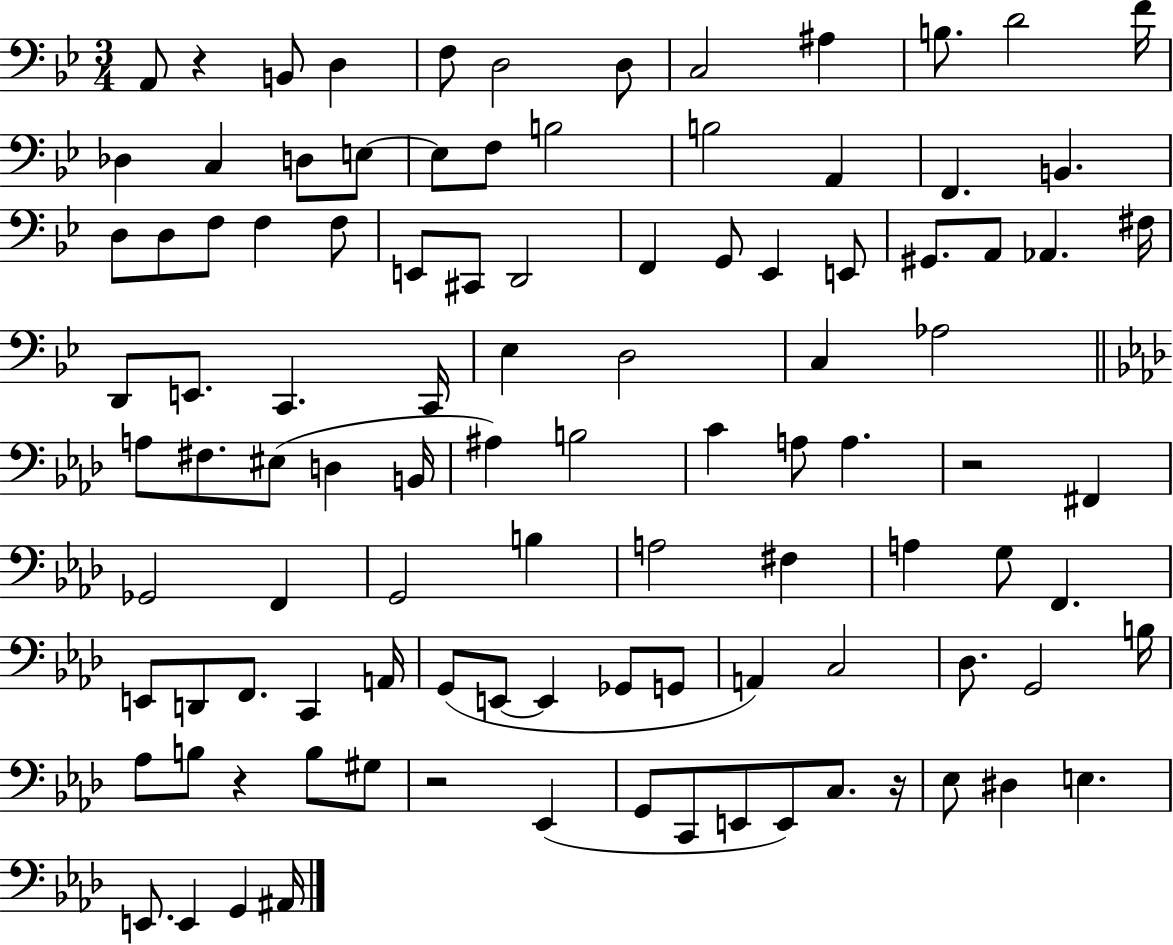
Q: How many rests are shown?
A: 5